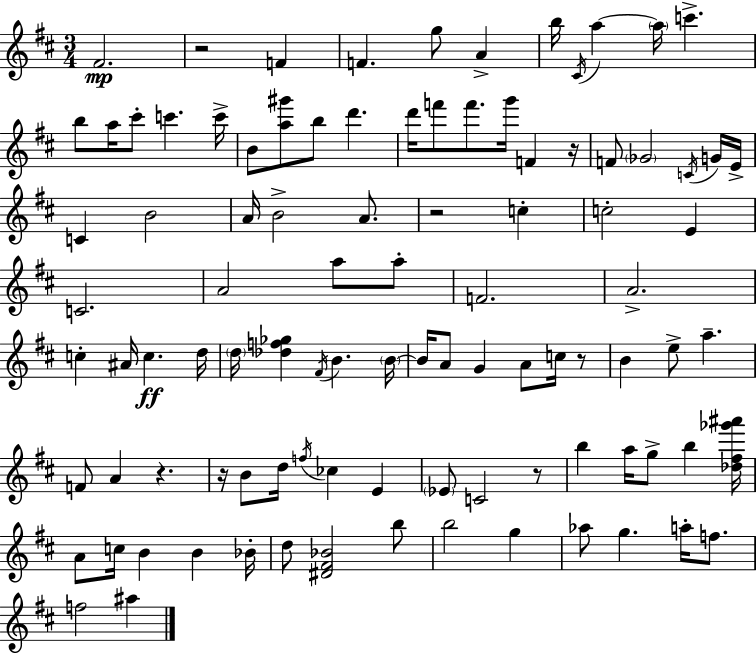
{
  \clef treble
  \numericTimeSignature
  \time 3/4
  \key d \major
  fis'2.\mp | r2 f'4 | f'4. g''8 a'4-> | b''16 \acciaccatura { cis'16 } a''4~ \parenthesize a''16 c'''4.-> | \break b''8 a''16 cis'''8-. c'''4. c'''16-> | b'8 <a'' gis'''>8 b''8 d'''4. | d'''16 f'''8 f'''8. g'''16 f'4 r16 | f'8 \parenthesize ges'2 \acciaccatura { c'16 } g'16 e'16-> | \break c'4 b'2 | a'16 b'2-> a'8. | r2 c''4-. | c''2-. e'4 | \break c'2. | a'2 a''8 a''8-. | f'2. | a'2.-> | \break c''4-. ais'16 c''4.\ff d''16 | \parenthesize d''16 <des'' f'' ges''>4 \acciaccatura { fis'16 } b'4. \parenthesize b'16~ | b'16 a'8 g'4 a'8 c''16 r8 | b'4 e''8-> a''4.-- | \break f'8 a'4 r4. | r16 b'8 d''16 \acciaccatura { f''16 } ces''4 e'4 | \parenthesize ees'8 c'2 r8 | b''4 a''16 g''8-> b''4 <des'' fis'' ges''' ais'''>16 | \break a'8 c''16 b'4 b'4 bes'16-. | d''8 <dis' fis' bes'>2 b''8 | b''2 g''4 | aes''8 g''4. a''16-. f''8. | \break f''2 ais''4 | \bar "|."
}